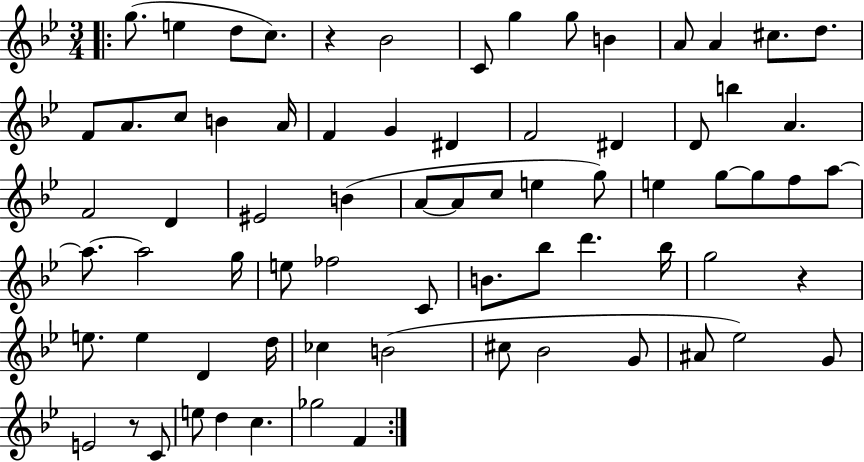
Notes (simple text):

G5/e. E5/q D5/e C5/e. R/q Bb4/h C4/e G5/q G5/e B4/q A4/e A4/q C#5/e. D5/e. F4/e A4/e. C5/e B4/q A4/s F4/q G4/q D#4/q F4/h D#4/q D4/e B5/q A4/q. F4/h D4/q E#4/h B4/q A4/e A4/e C5/e E5/q G5/e E5/q G5/e G5/e F5/e A5/e A5/e. A5/h G5/s E5/e Fb5/h C4/e B4/e. Bb5/e D6/q. Bb5/s G5/h R/q E5/e. E5/q D4/q D5/s Cb5/q B4/h C#5/e Bb4/h G4/e A#4/e Eb5/h G4/e E4/h R/e C4/e E5/e D5/q C5/q. Gb5/h F4/q